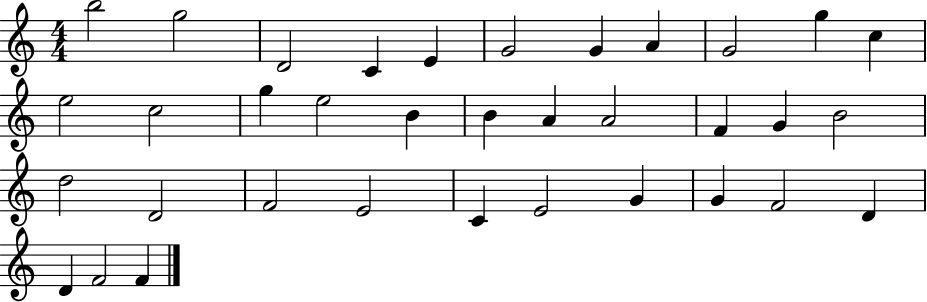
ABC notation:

X:1
T:
M:4/4
L:1/8
K:C
b4 g4 | D4 C2 E2 | G4 G2 A2 | G4 g2 c2 |
e4 c4 | g2 e4 B2 | B2 A2 A4 | F2 G2 B4 |
d4 D4 | F4 E4 | C2 E4 G2 | G2 F4 D2 |
D2 F4 F2 |]